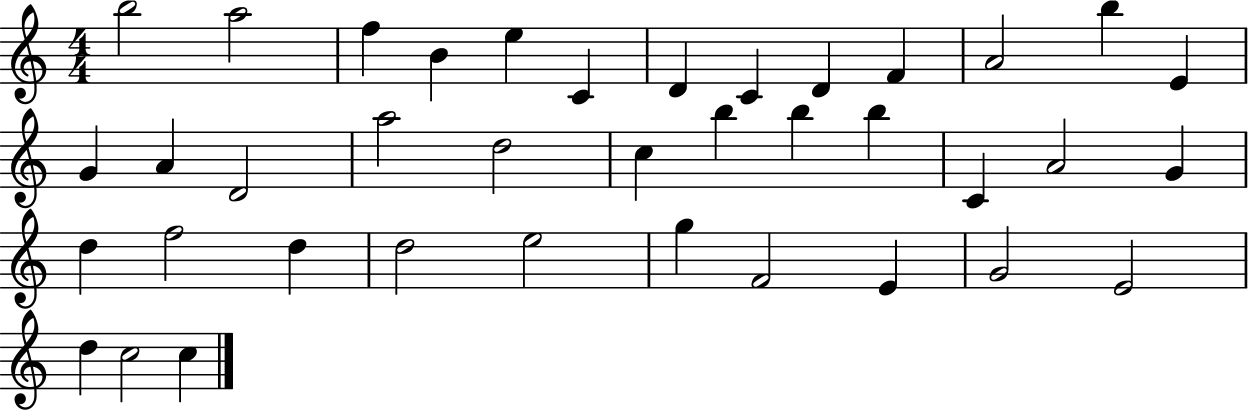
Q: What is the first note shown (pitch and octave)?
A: B5